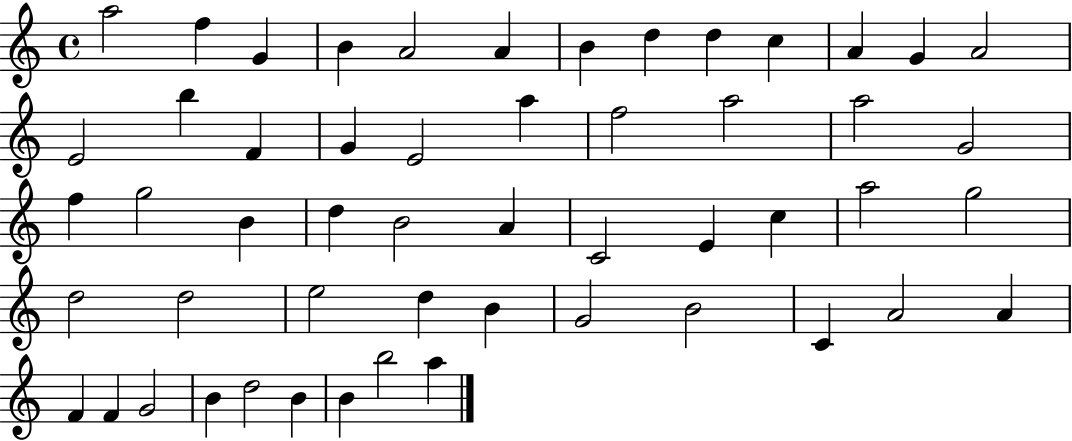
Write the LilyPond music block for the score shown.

{
  \clef treble
  \time 4/4
  \defaultTimeSignature
  \key c \major
  a''2 f''4 g'4 | b'4 a'2 a'4 | b'4 d''4 d''4 c''4 | a'4 g'4 a'2 | \break e'2 b''4 f'4 | g'4 e'2 a''4 | f''2 a''2 | a''2 g'2 | \break f''4 g''2 b'4 | d''4 b'2 a'4 | c'2 e'4 c''4 | a''2 g''2 | \break d''2 d''2 | e''2 d''4 b'4 | g'2 b'2 | c'4 a'2 a'4 | \break f'4 f'4 g'2 | b'4 d''2 b'4 | b'4 b''2 a''4 | \bar "|."
}